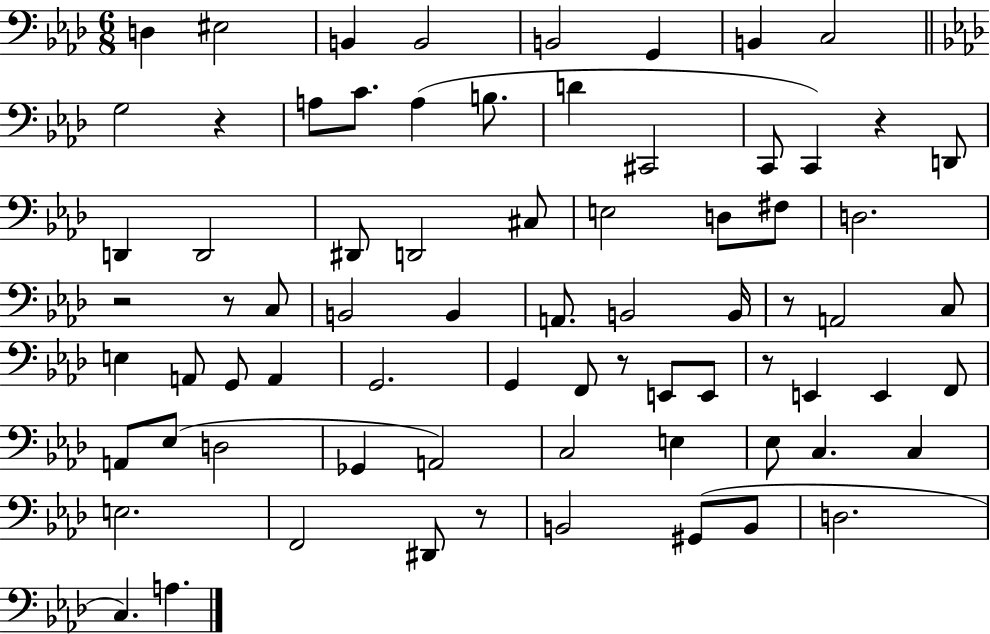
D3/q E#3/h B2/q B2/h B2/h G2/q B2/q C3/h G3/h R/q A3/e C4/e. A3/q B3/e. D4/q C#2/h C2/e C2/q R/q D2/e D2/q D2/h D#2/e D2/h C#3/e E3/h D3/e F#3/e D3/h. R/h R/e C3/e B2/h B2/q A2/e. B2/h B2/s R/e A2/h C3/e E3/q A2/e G2/e A2/q G2/h. G2/q F2/e R/e E2/e E2/e R/e E2/q E2/q F2/e A2/e Eb3/e D3/h Gb2/q A2/h C3/h E3/q Eb3/e C3/q. C3/q E3/h. F2/h D#2/e R/e B2/h G#2/e B2/e D3/h. C3/q. A3/q.